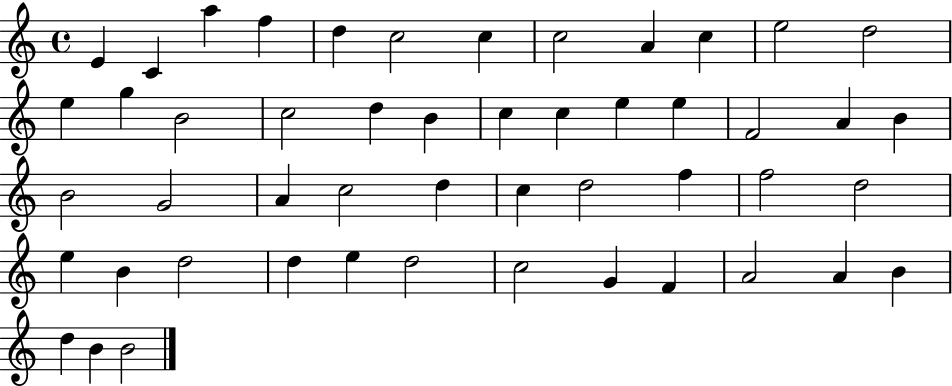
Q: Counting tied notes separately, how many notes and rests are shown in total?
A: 50